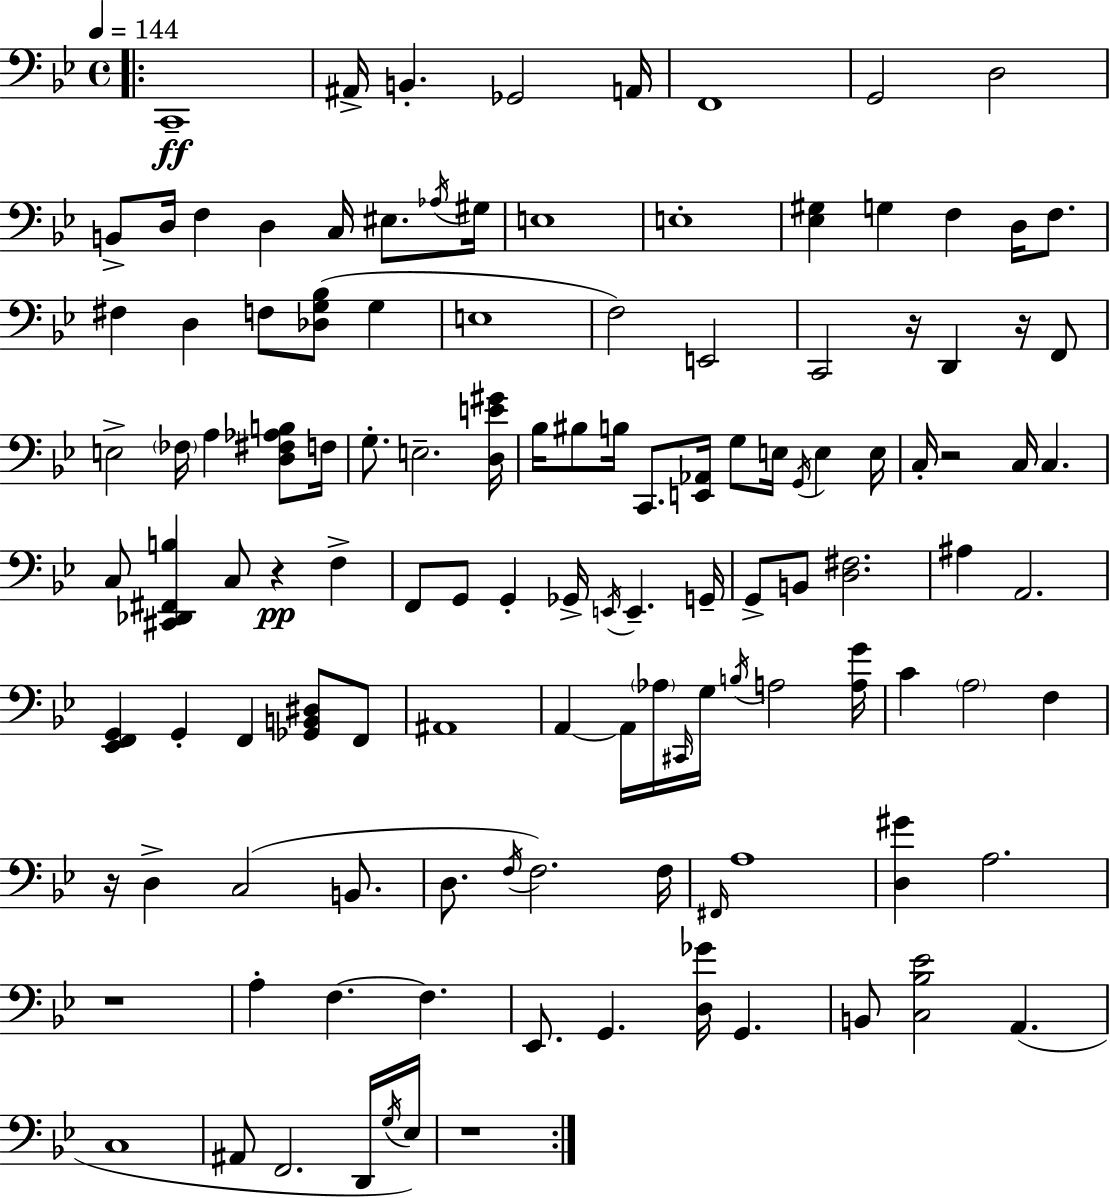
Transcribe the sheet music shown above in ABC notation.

X:1
T:
M:C
L:1/8
Q:1/4=144
K:Bb clef=bass
|: !ff!!tenuto!C,,8 | !accent!^A,,/2 .=B,,3 _G,,4 =A,,/2 | F,,8 | G,,4 D,4 |
!accent!=B,, D,/2 F,2 D,2 C,/2 ^E,3/2 {/_A,/2} ^G,/2 | =E,8 | .=E,8 | [E,^G,]2 =G,2 F,2 D,/2 F,3/2 |
^F,2 D,2 =F, ([_D,G,B,] G,2 | =E,8 | F,4) =E,,4 | C,,4 z/2 D,,2 z/2 F,, |
!accent!=E,4 _F,/2 A,2 [D,^F,_A,=B,] =F,/2 | .G,3/2 !tenuto!=E,6 [D,=E^G]/2 | B,/2 ^B, =B,/2 C,,3/2 [=E,,_A,,]/2 G, =E,/2 {/G,,/2} =E,2 =E,/2 | .C,/2 z4 C,/2 C,3 |
C, [^C,,_D,,^F,,=B,]2 =C, !pp!z2 !accent!=F,2 | F,, G,, .G,,2 !accent!_G,,/2 {/=E,,/2} !tenuto!=E,,3 !tenuto!=G,,/2 | !accent!G,, =B,, [D,^F,]6 | ^A,2 =A,,6 |
[E,,F,,G,,]2 .G,,2 F,,2 [_G,,=B,,^D,] F,, | ^A,,8 | A,,2- A,,/2 _A,/2 {^C,,/2} G,/2 {/=B,/2} =A,4 [=A,G]/2 | C2 A,4 F,2 |
z/2 !accent!D,2 (C,4 =B,,3/2 | D,3/2 {/F,/2} F,6) F,/2 | {^F,,/2} A,8 | [D,^G]2 A,6 |
z8 | .A,2 F,3- F,3 | E,,3/2 G,,3 [D,_G]/2 =G,,3 | =B,, [C,_B,E]4 (A,,3 |
C,8 | ^A,, F,,6 D,,/2 {/G,/2} E,/2) | z8 :|